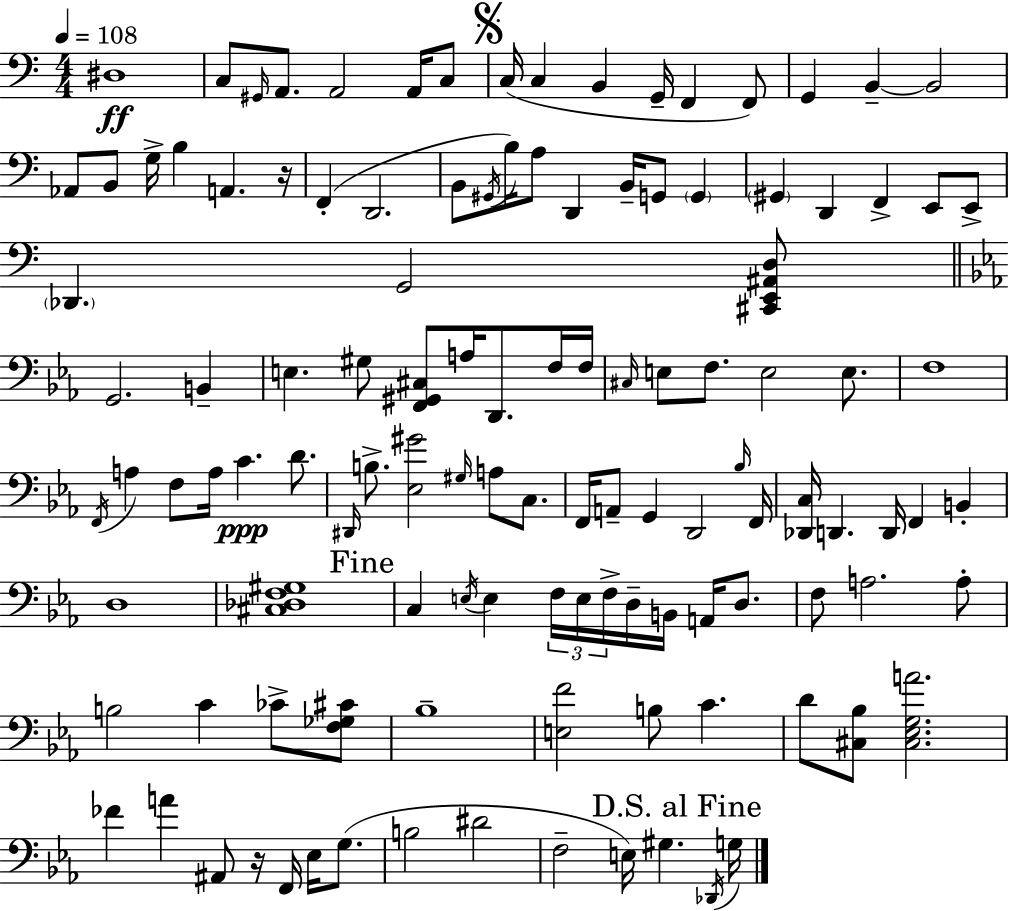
X:1
T:
M:4/4
L:1/8
Q:1/4=108
K:Am clef=bass
!ff!^D,8 | C, {^G,,/2} A,,3/2 A,,4 A,,/2 C, !segno!| (C,/2 C,2 B,,2 !tenuto!G,,/2 F,,2 F,,) | G,,2 !tenuto!B,,2- B,,4 |
_A,, B,, !accent!G,/2 B,2 =A,,3 z/2 | (.F,,2 D,,6 | B,, {/^G,,/2} B,/2) A, D,,2 !tenuto!B,,/2 =G,, =G,,2 | ^G,,2 D,,2 !accent!F,,2 E,, !accent!E,, |
_D,,3 G,,4 [^C,,E,,^A,,=D,] ||
K:Cm clef=bass
G,,6 !tenuto!=B,,2 | =E,3 ^G, [F,,^G,,^C,] =A,/2 D,,3/2 F,/2 F,/2 | {^C,/2} =E, F,3/2 =E,4 =E,3/2 | F,8 |
{/F,,/2} =A,2 F, =A,/2 !ppp!C3 D3/2 | {^D,,/2} !accent!=B,3/2 [E,^G]4 {^G,/2} =A, C,3/2 | F,,/2 !tenuto!=A,, G,,2 D,,4 {B,/2} F,,/2 | [_D,,C,]/2 =D,,3 =D,,/2 F,,2 .=B,,2 |
D,8 | [^C,_D,F,^G,]8 "^Fine"| C,2 {/=E,/2} =E,2 (3F,/2 =E,/2 !accent!F,/2 !tenuto!D,/2 =B,,/2 =A,,/2 D,3/2 | F, =A,6 .=A, |
=B,4 C2 !accent!_C [F,_G,^C] | !tenuto!B,8 | [=E,F]4 =B, C3 | D [^C,B,] [^C,E,G,=A]6 |
_F2 =A2 ^A,, z/2 =F,,/2 E,/2 (G,3/2 | =B,4 ^D4 | !tenuto!F,4 =E,/2) ^G,3 {/_D,,/2} =G,/2 "^D.S. al Fine"|]